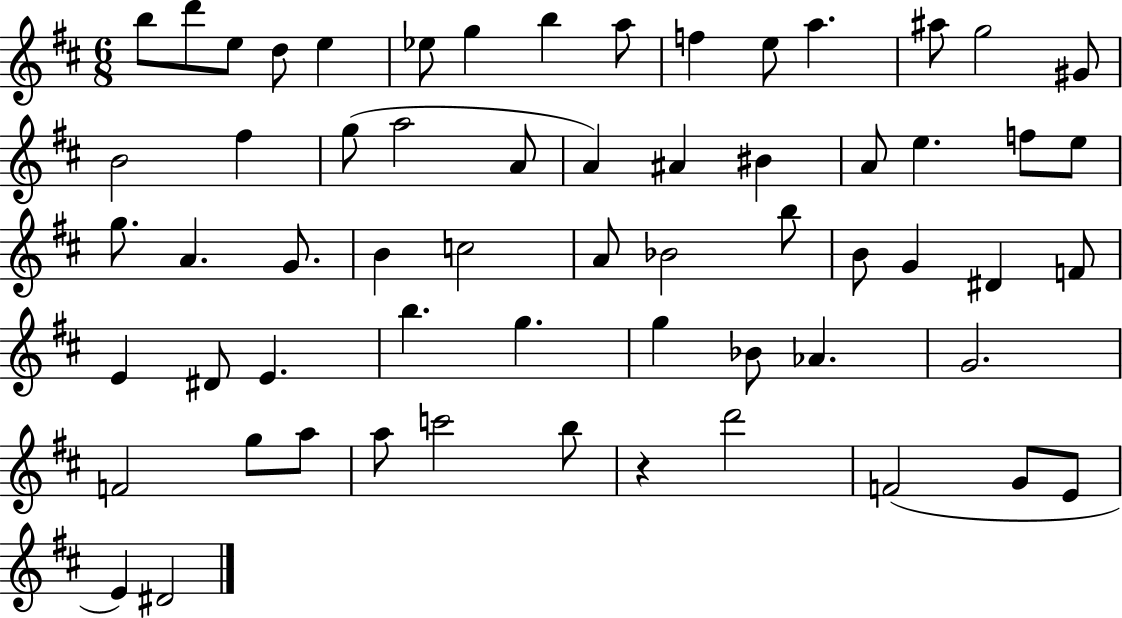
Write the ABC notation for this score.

X:1
T:
M:6/8
L:1/8
K:D
b d' e d e2 | _e g2 b2 a | =f2 e a3 | ^a g4 ^G |
B4 f2 | (g a4 A | A2) ^A2 ^B2 | A e3 =f e |
g3/2 A3 G3/2 | B2 =c4 | A _B4 =b | B G2 ^D2 =F |
E2 ^D E3 | b3 g3 | g2 _B _A3 | G6 |
=F4 g a | a =c'4 b | z2 d'4 | (=F4 G E |
E2) ^D4 |]